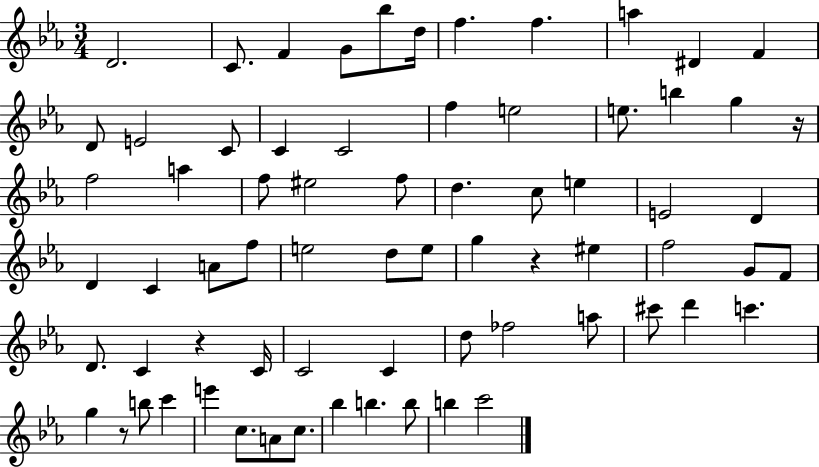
{
  \clef treble
  \numericTimeSignature
  \time 3/4
  \key ees \major
  d'2. | c'8. f'4 g'8 bes''8 d''16 | f''4. f''4. | a''4 dis'4 f'4 | \break d'8 e'2 c'8 | c'4 c'2 | f''4 e''2 | e''8. b''4 g''4 r16 | \break f''2 a''4 | f''8 eis''2 f''8 | d''4. c''8 e''4 | e'2 d'4 | \break d'4 c'4 a'8 f''8 | e''2 d''8 e''8 | g''4 r4 eis''4 | f''2 g'8 f'8 | \break d'8. c'4 r4 c'16 | c'2 c'4 | d''8 fes''2 a''8 | cis'''8 d'''4 c'''4. | \break g''4 r8 b''8 c'''4 | e'''4 c''8. a'8 c''8. | bes''4 b''4. b''8 | b''4 c'''2 | \break \bar "|."
}